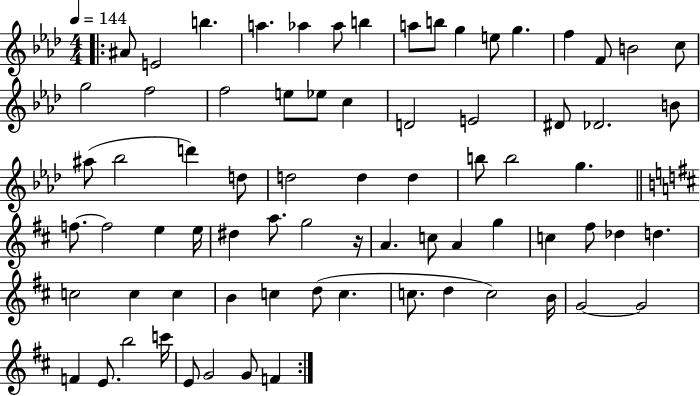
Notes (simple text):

A#4/e E4/h B5/q. A5/q. Ab5/q Ab5/e B5/q A5/e B5/e G5/q E5/e G5/q. F5/q F4/e B4/h C5/e G5/h F5/h F5/h E5/e Eb5/e C5/q D4/h E4/h D#4/e Db4/h. B4/e A#5/e Bb5/h D6/q D5/e D5/h D5/q D5/q B5/e B5/h G5/q. F5/e. F5/h E5/q E5/s D#5/q A5/e. G5/h R/s A4/q. C5/e A4/q G5/q C5/q F#5/e Db5/q D5/q. C5/h C5/q C5/q B4/q C5/q D5/e C5/q. C5/e. D5/q C5/h B4/s G4/h G4/h F4/q E4/e. B5/h C6/s E4/e G4/h G4/e F4/q